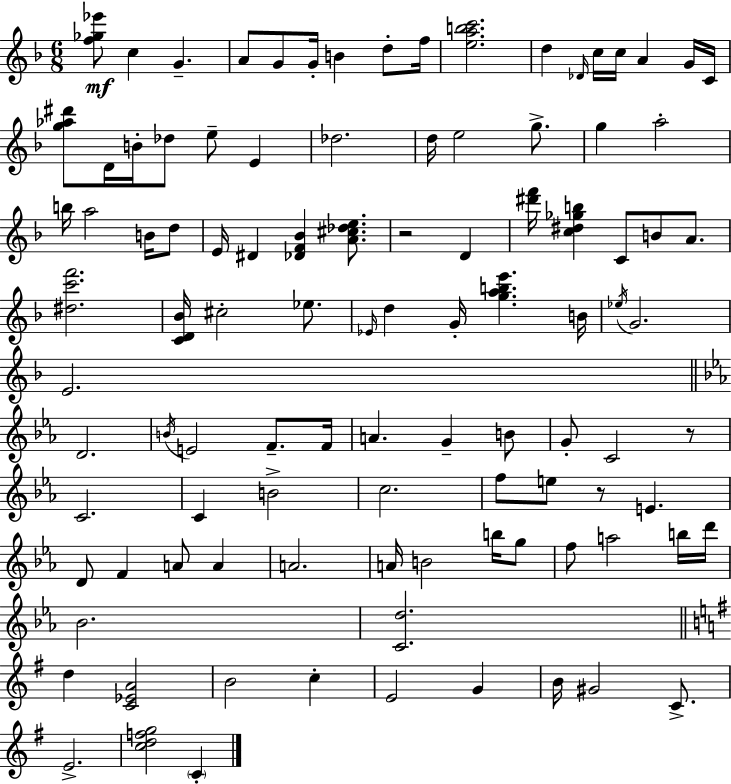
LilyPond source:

{
  \clef treble
  \numericTimeSignature
  \time 6/8
  \key f \major
  <f'' ges'' ees'''>8\mf c''4 g'4.-- | a'8 g'8 g'16-. b'4 d''8-. f''16 | <e'' a'' b'' c'''>2. | d''4 \grace { des'16 } c''16 c''16 a'4 g'16 c'16 | \break <g'' aes'' dis'''>8 d'16 b'16-. des''8 e''8-- e'4 | des''2. | d''16 e''2 g''8.-> | g''4 a''2-. | \break b''16 a''2 b'16 d''8 | e'16 dis'4 <des' f' bes'>4 <a' cis'' des'' e''>8. | r2 d'4 | <dis''' f'''>16 <c'' dis'' ges'' b''>4 c'8 b'8 a'8. | \break <dis'' c''' f'''>2. | <c' d' bes'>16 cis''2-. ees''8. | \grace { ees'16 } d''4 g'16-. <g'' a'' b'' e'''>4. b'16 | \acciaccatura { ees''16 } g'2. | \break e'2. | \bar "||" \break \key c \minor d'2. | \acciaccatura { b'16 } e'2 f'8.-- f'16 | a'4. g'4-- b'8 | g'8-. c'2 r8 | \break c'2. | c'4 b'2-> | c''2. | f''8 e''8 r8 e'4. | \break d'8 f'4 a'8 a'4 | a'2. | a'16 b'2 b''16 g''8 | f''8 a''2 b''16 d'''16 | \break bes'2. | <c' d''>2. | \bar "||" \break \key g \major d''4 <c' ees' a'>2 | b'2 c''4-. | e'2 g'4 | b'16 gis'2 c'8.-> | \break e'2.-> | <c'' d'' f'' g''>2 \parenthesize c'4-. | \bar "|."
}